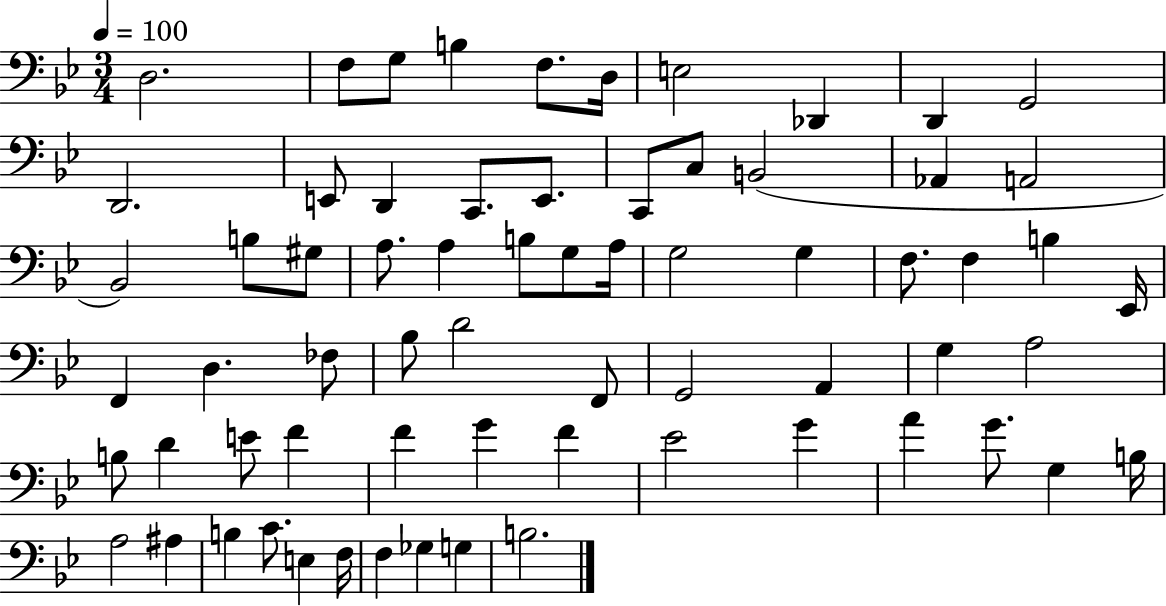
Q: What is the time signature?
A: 3/4